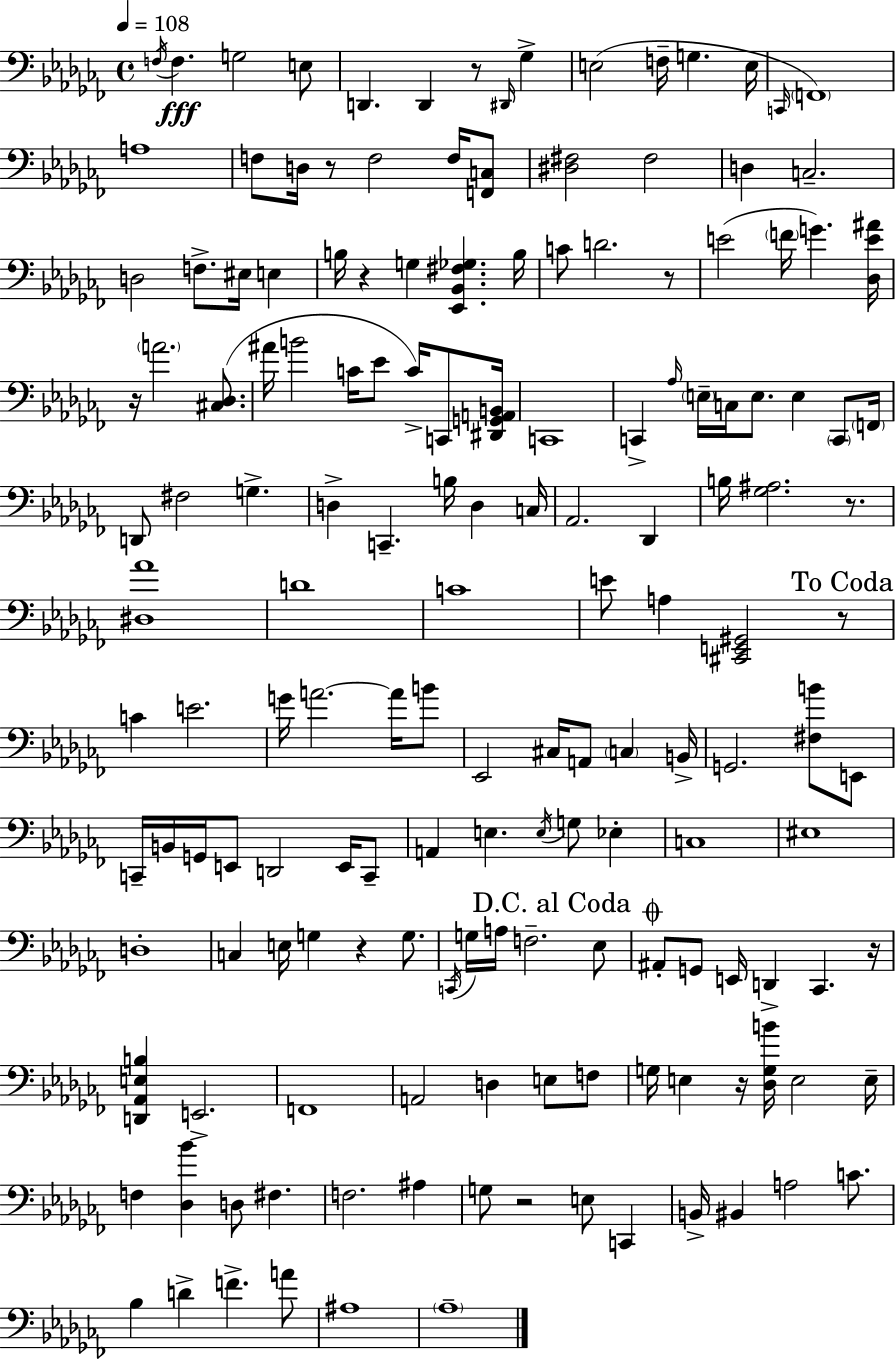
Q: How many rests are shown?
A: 11